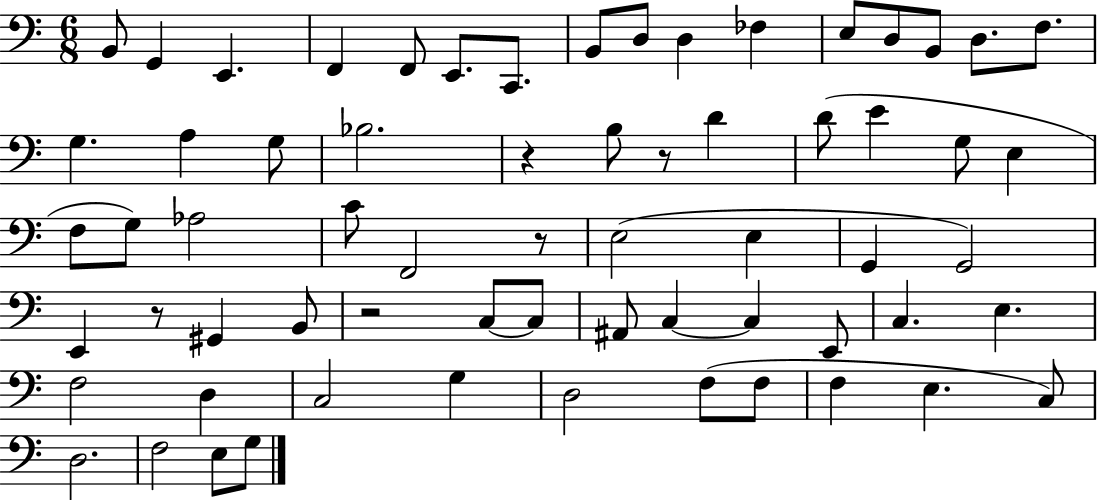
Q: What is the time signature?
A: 6/8